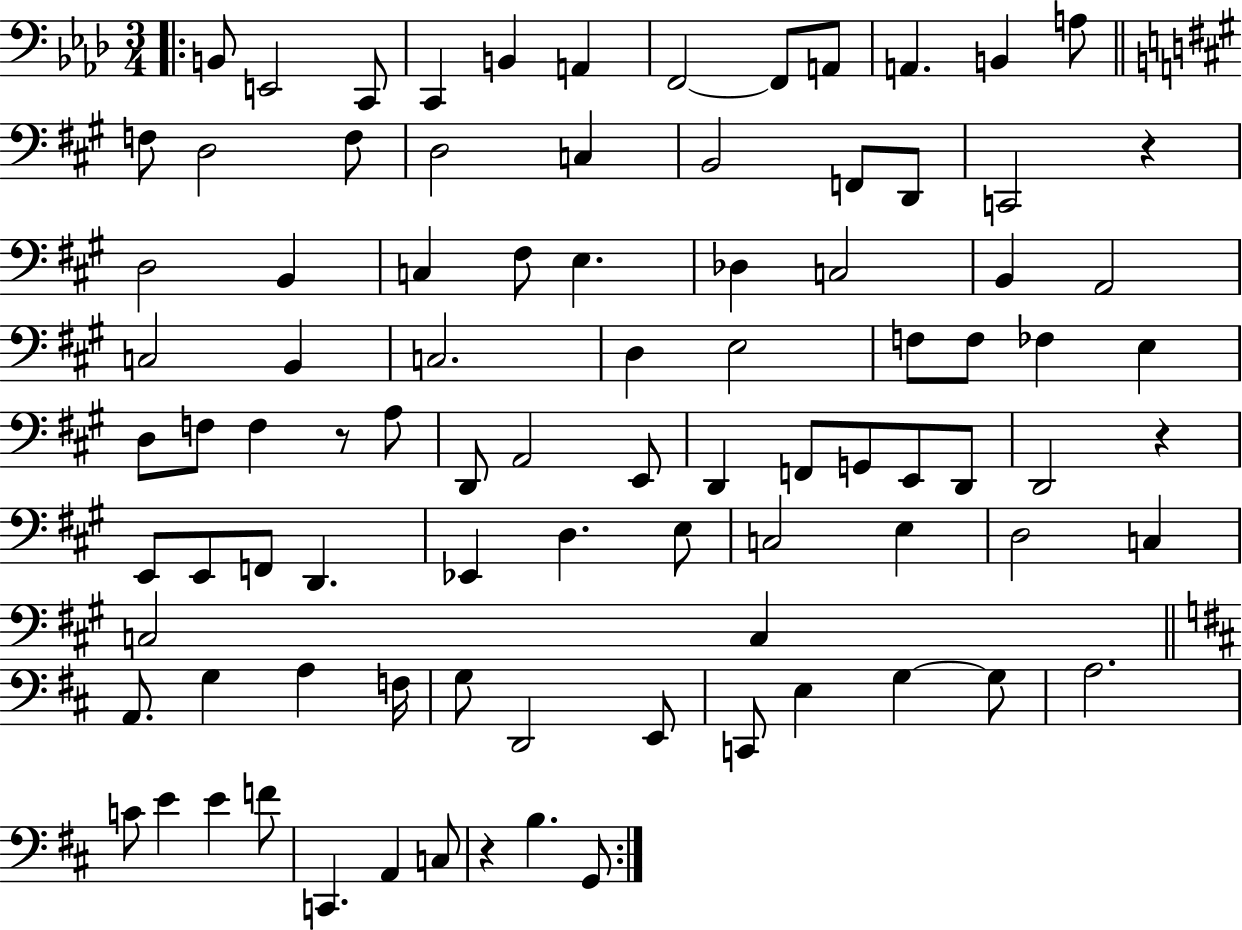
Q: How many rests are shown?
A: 4